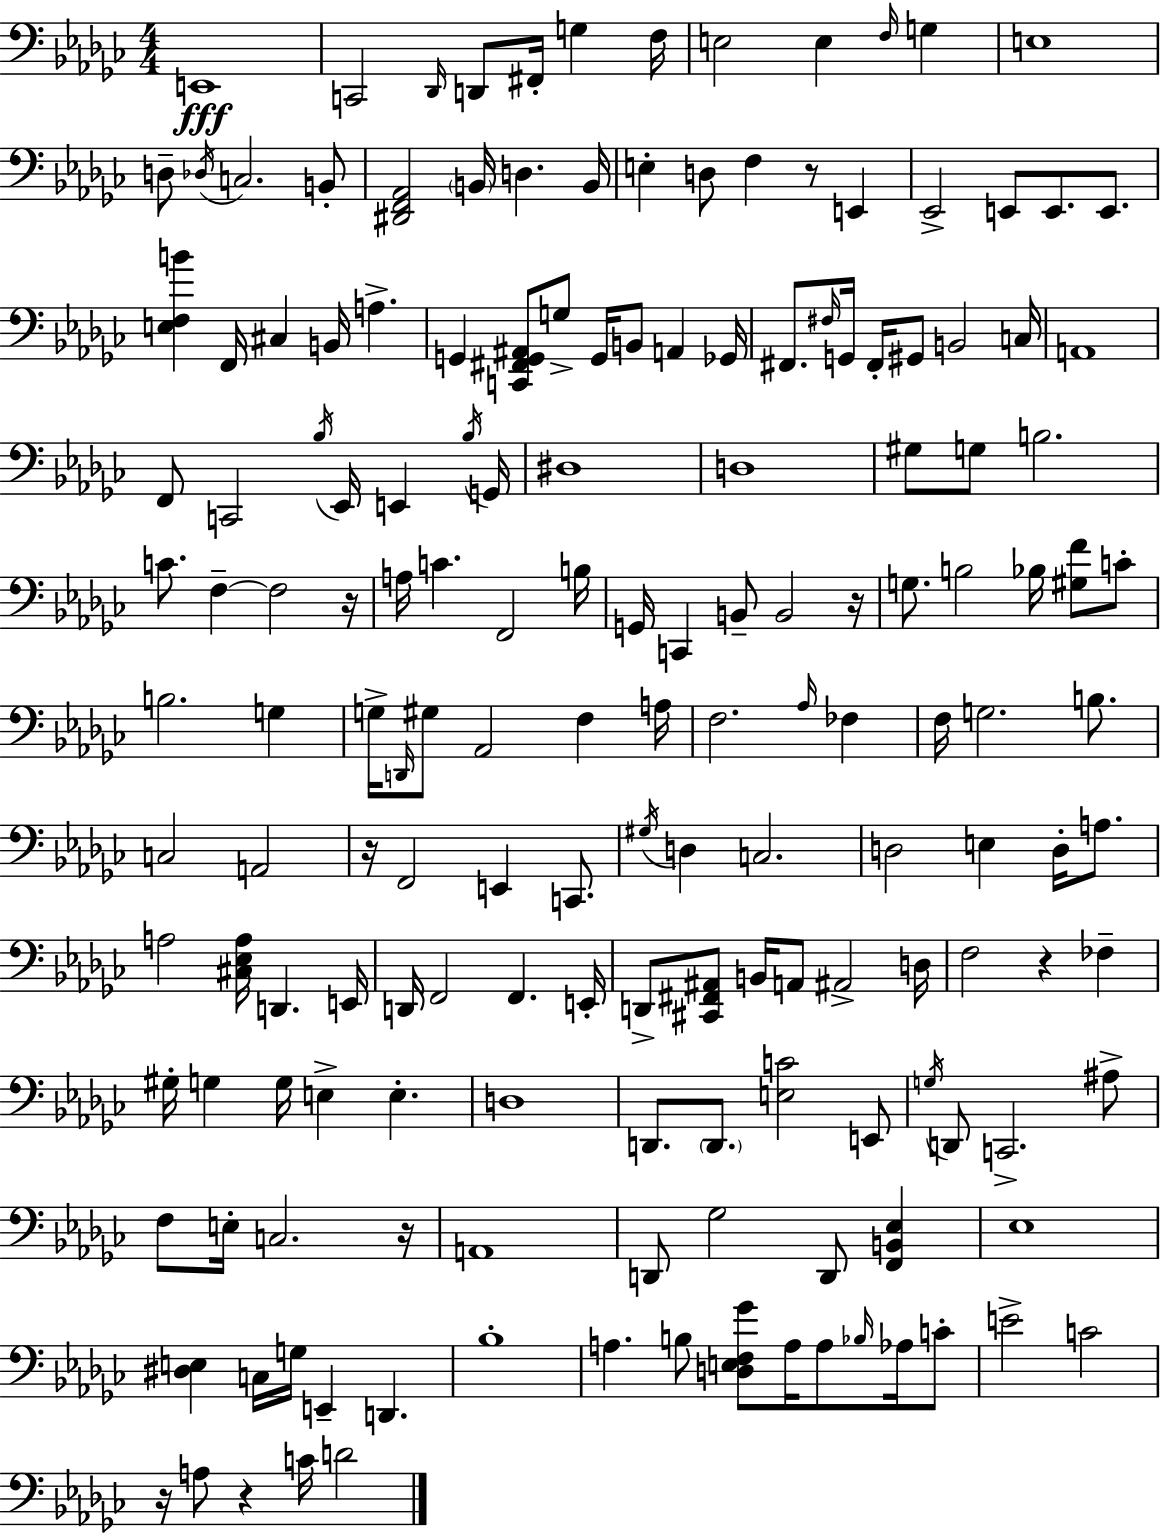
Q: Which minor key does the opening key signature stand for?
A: Eb minor